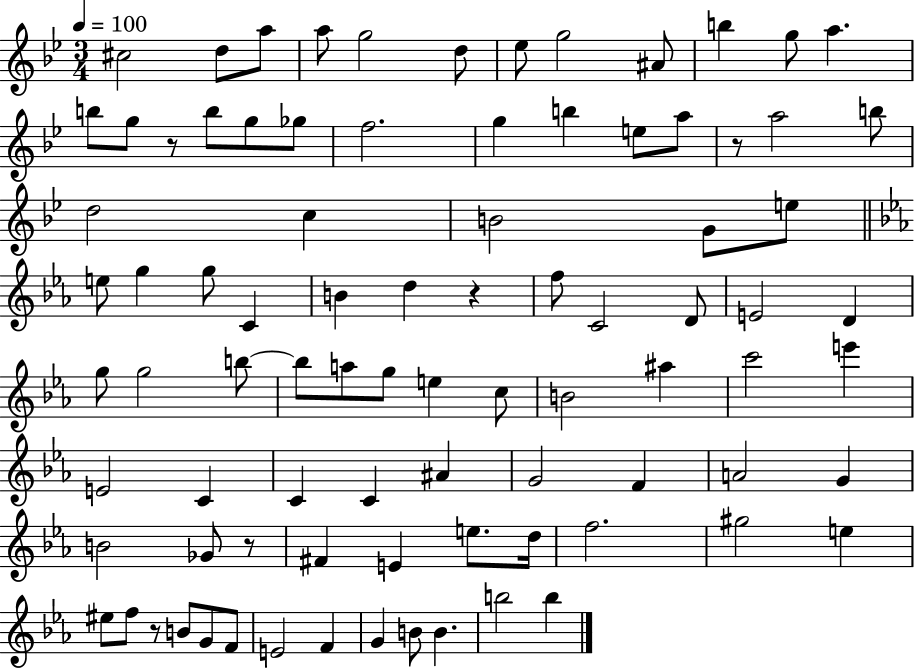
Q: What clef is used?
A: treble